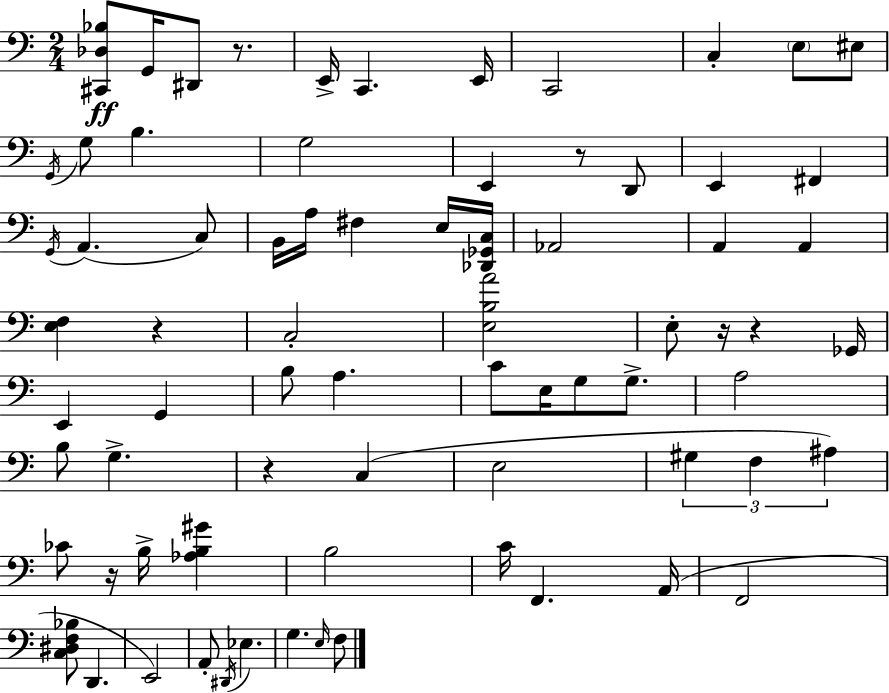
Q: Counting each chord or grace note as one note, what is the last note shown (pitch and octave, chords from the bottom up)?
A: F3